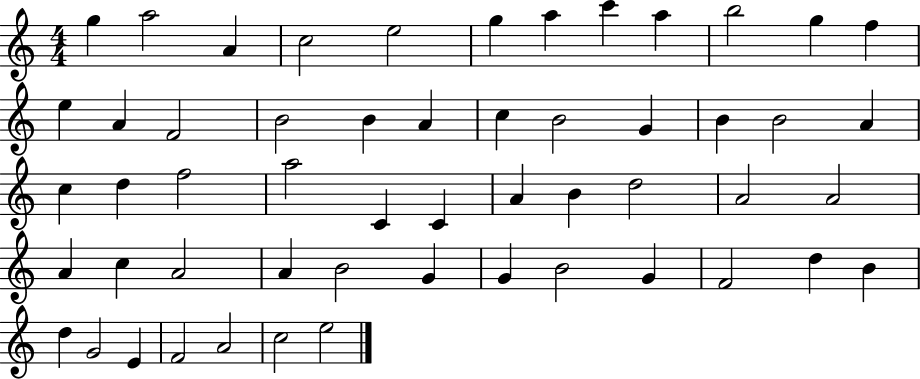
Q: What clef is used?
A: treble